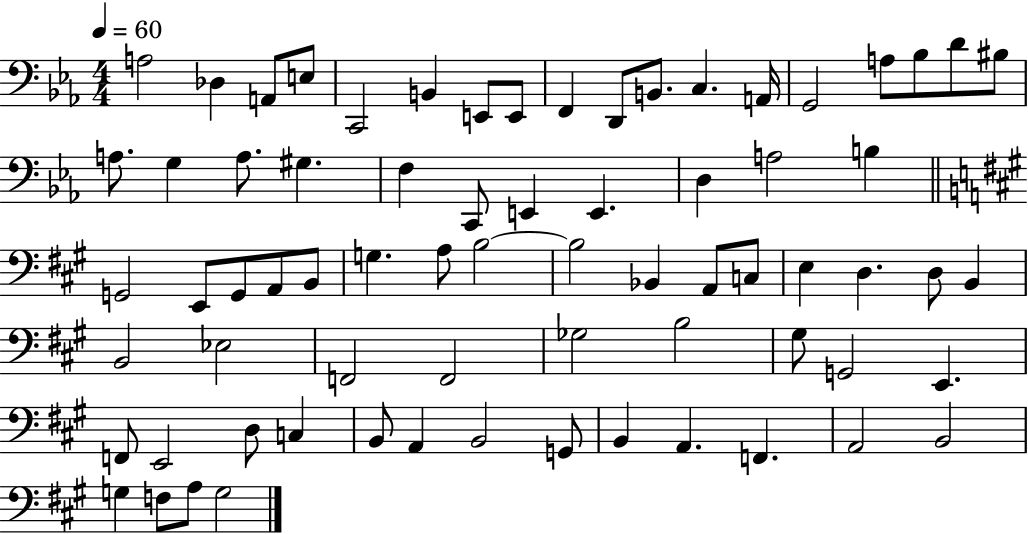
X:1
T:
M:4/4
L:1/8
Q:1/4=60
K:Eb clef=bass
=A,4 _D,2 =A,, =E, | C,,4 =B,,2 =E,, =E,, | F,,2 D,, =B,,3/2 C,3 =A,,/2 | G,,4 =A, B, D ^B, |
=A,3/2 G,2 =A,3/2 ^G,3 | F,2 C,, =E,,2 =E,,3 | D,2 =A,4 =B,2 ||
K:A clef=bass
=G,,4 E,, =G,, A,, B,, | =G,3 A, B,4- | B,4 _B,,2 A,, =C, | E,2 D,3 D, B,,2 |
B,,4 _E,4 | =F,,4 =F,,4 | _G,4 B,4 | G, =G,,4 E,,3 |
=F,, E,,4 D, =C,2 | B,, A,,2 B,,4 =G,, | B,,2 A,,3 =F,,3 | A,,4 B,,4 |
=G,2 =F, A, =G,4 |]